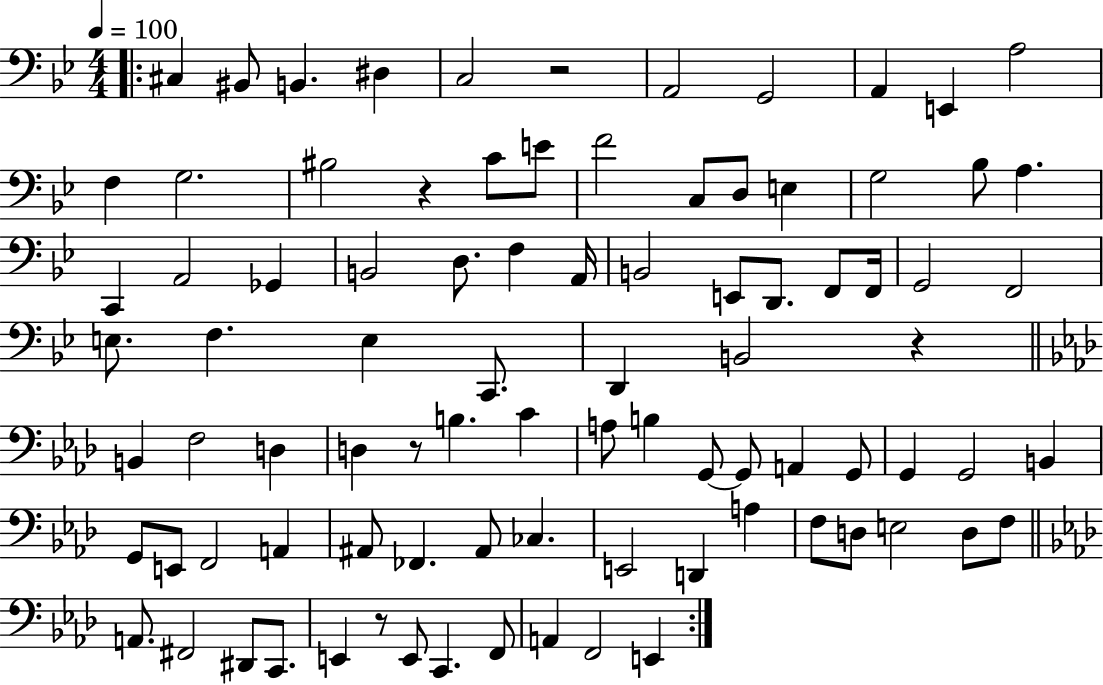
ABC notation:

X:1
T:
M:4/4
L:1/8
Q:1/4=100
K:Bb clef=bass
|: ^C,2 ^B,, =B,,3 ^D,2 | C,4 z4 | A,,4 G,,4 | A,,2 =E,,2 A,4 |
F,2 G,6 | ^B,4 z2 C =E | F4 C, D, =E,2 | G,4 B, A,3 |
C,,2 A,,4 _G,,2 | =B,,4 D,3/2 F,2 A,,/2 | =B,,4 =E,, D,,3/2 F,, F,,/2 | G,,4 F,,4 |
=E,3/2 F,3 =E,2 C,,3/2 | D,,2 =B,,4 z2 ||
K:Ab clef=bass
=B,,2 F,4 =D,2 | =D,2 z =B,3 C2 | =A, =B,2 G,,- G,, =A,,2 G,, | G,,2 G,,4 =B,,2 |
G,, =E,, F,,4 =A,,2 | ^A,, _F,,3 ^A,, _C,3 | =E,,4 =D,,2 =A,2 | F, =D, =E,4 =D, F, ||
K:Fm clef=bass
=A,,3/2 ^F,,4 ^D,, C,,3/2 | =E,,2 z =E,, C,,3 F,, | =A,,2 F,,4 =E,,2 :|